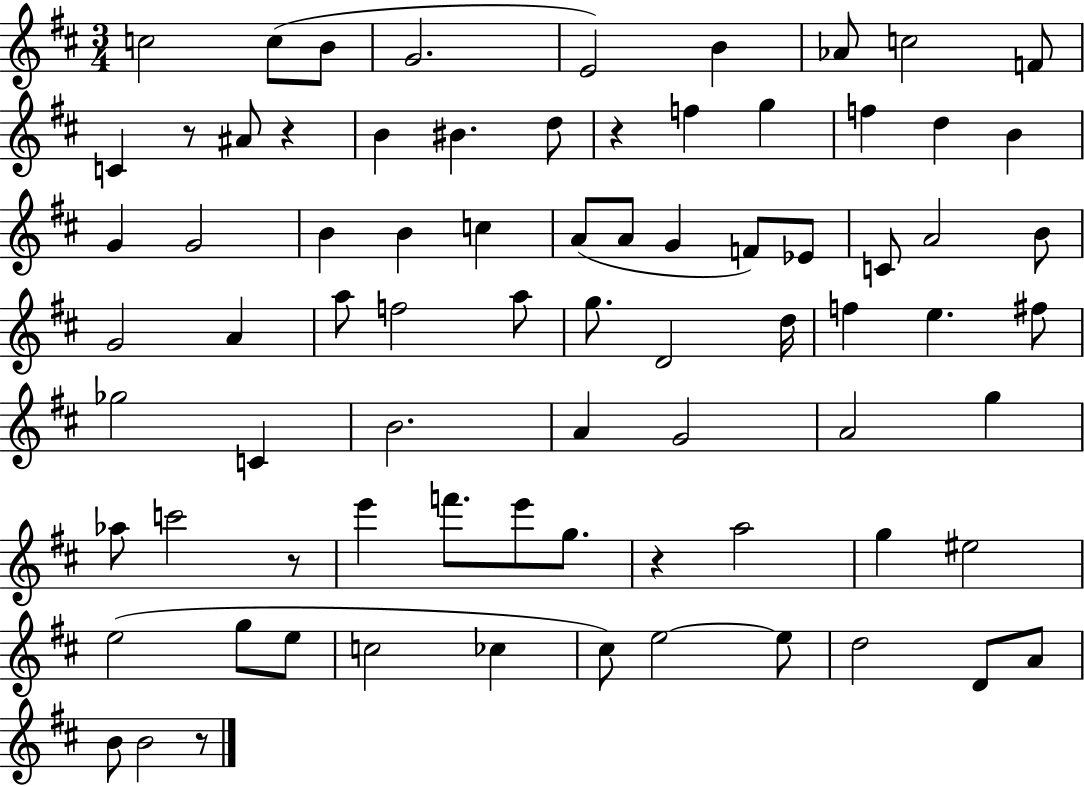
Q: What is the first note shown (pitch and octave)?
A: C5